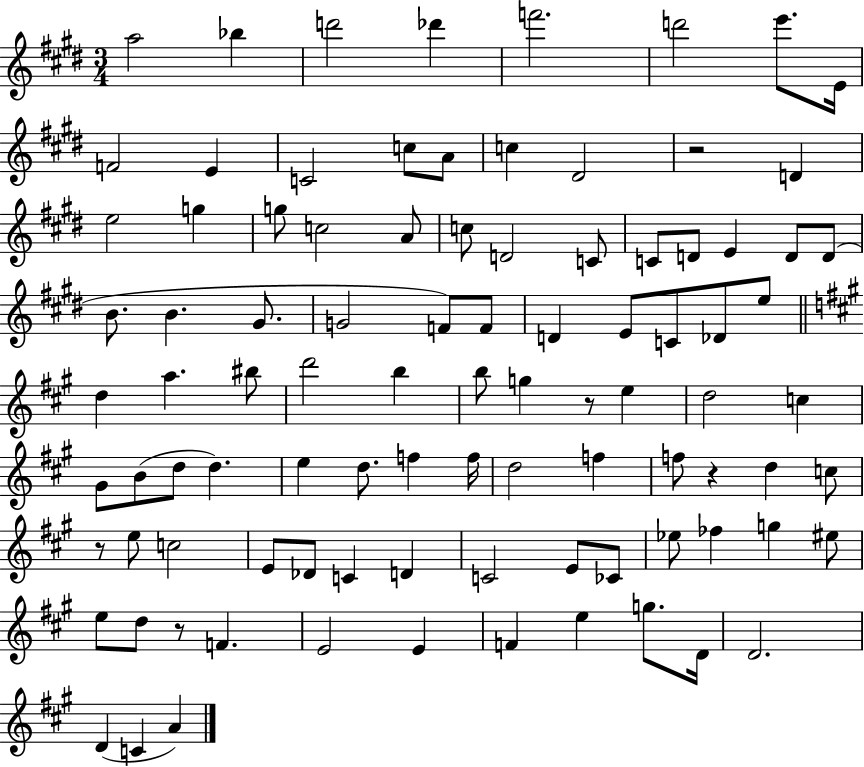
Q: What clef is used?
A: treble